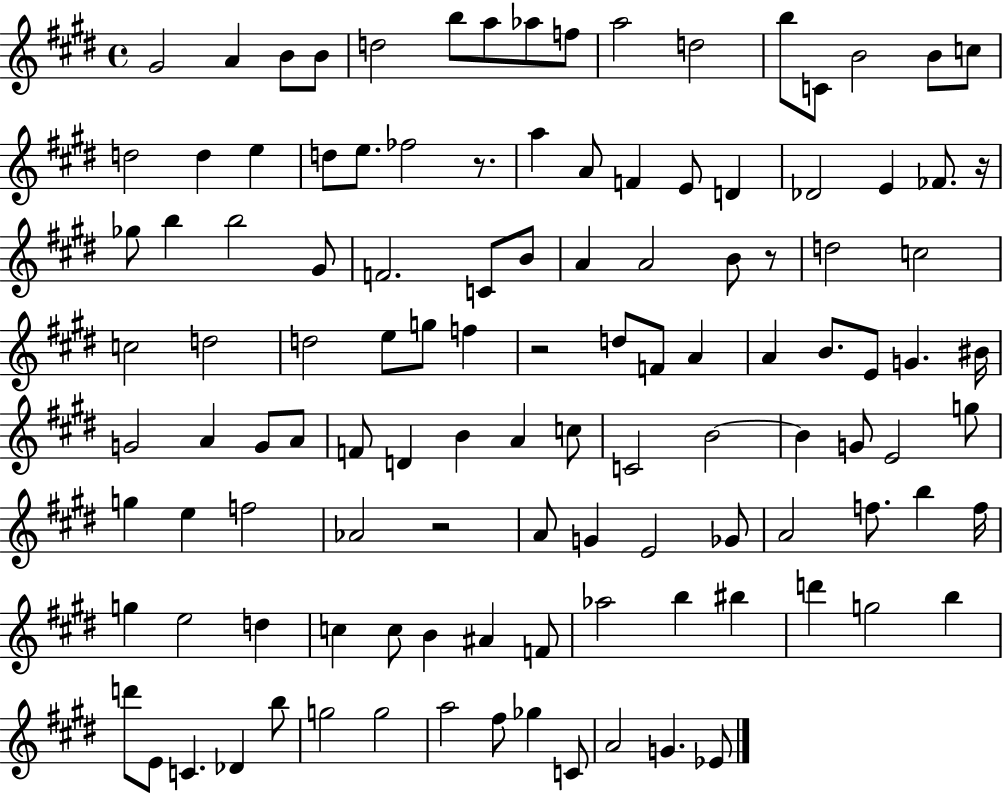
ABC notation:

X:1
T:
M:C
L:1/8
K:E
G4 A2 B B | =d4 b a _a =f | a4 =d4 | b =C B4 B =c |
=d4 =d2 e2 | =d e3/2 _f4 z3/2 | a2 A =F2 E =D2 | _D4 E2 _F3/2 z/2 |
_g b2 b4 ^G | =F6 =C B | A2 A4 B z | =d4 =c4 |
=c4 =d4 | =d4 e =g =f2 | z4 =d =F A2 | A2 B3/2 E =G3 ^B/2 |
=G4 A2 =G A | =F =D2 B2 A2 =c | =C4 B4- | B2 =G E4 =g |
=g2 e2 =f4 | _A4 z4 | A =G2 E4 _G | A4 =f3/2 b2 =f/2 |
=g2 e4 =d2 | =c2 =c B2 ^A2 =F | _a4 b2 ^b2 | =d'2 =g4 b2 |
=d' E =C3 _D2 b | =g4 =g4 | a4 f _g2 =C | A4 =G3 _E |]